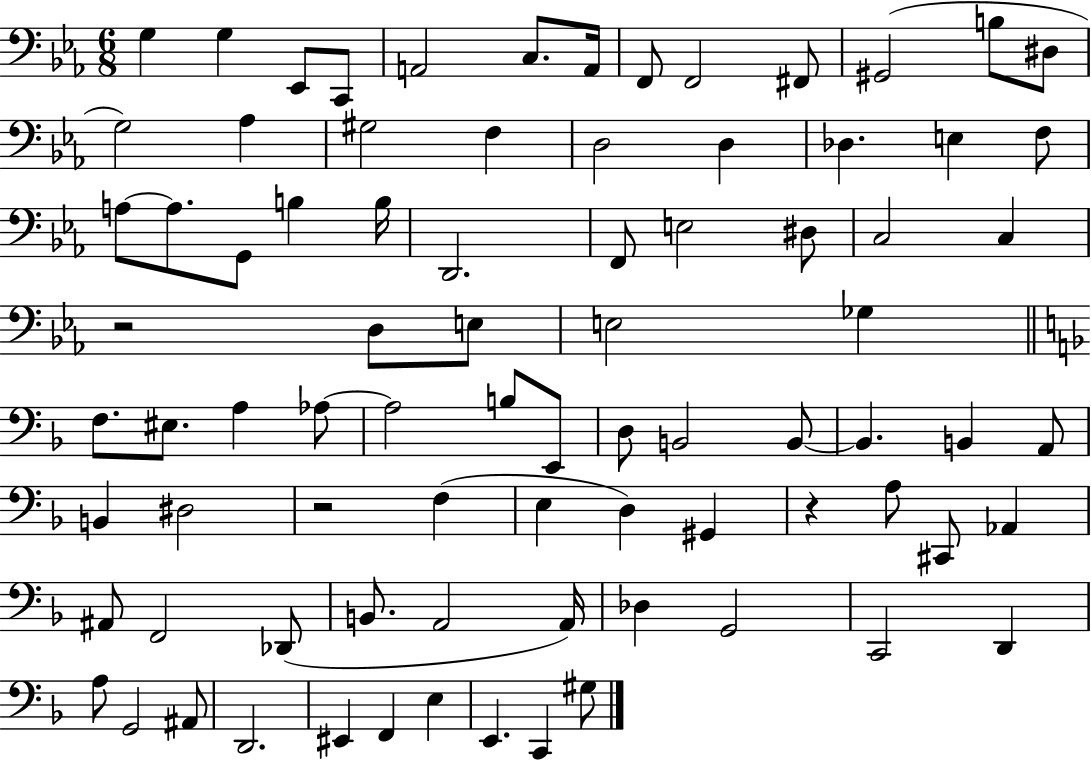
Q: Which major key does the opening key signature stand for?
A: Eb major